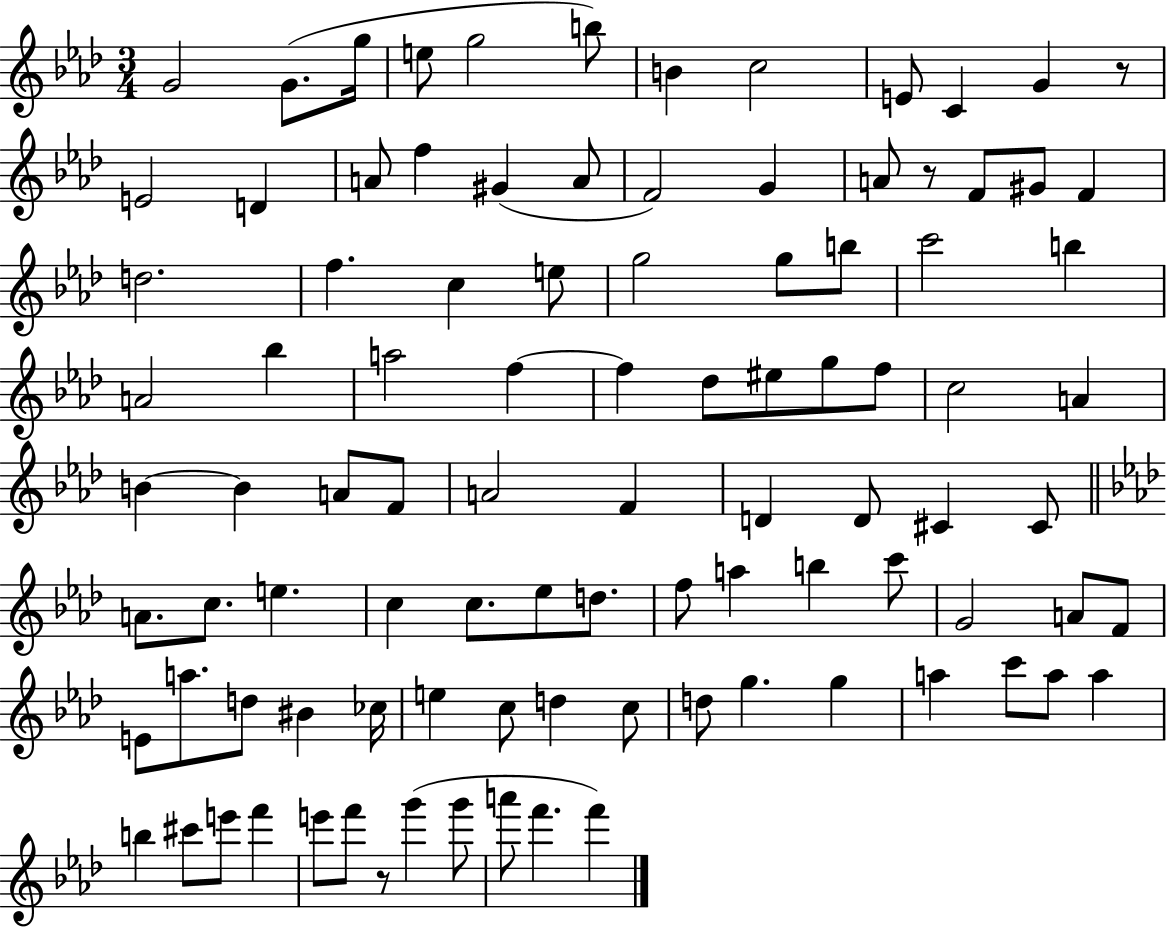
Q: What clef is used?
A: treble